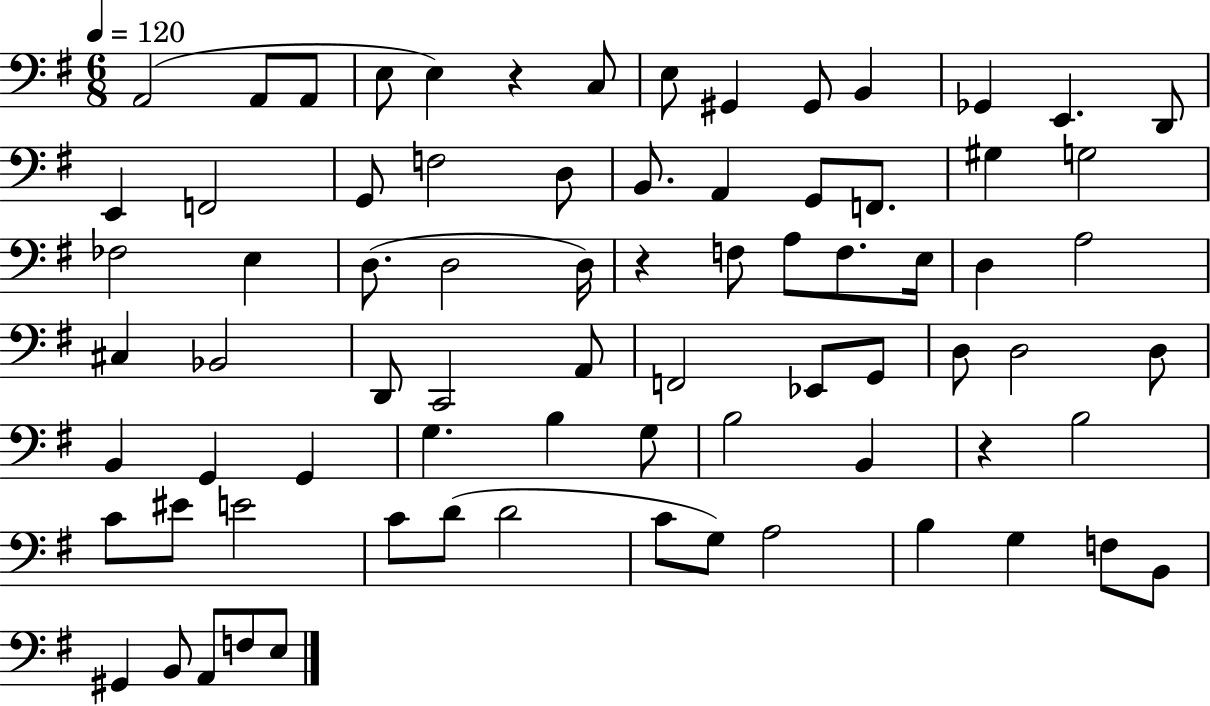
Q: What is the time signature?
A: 6/8